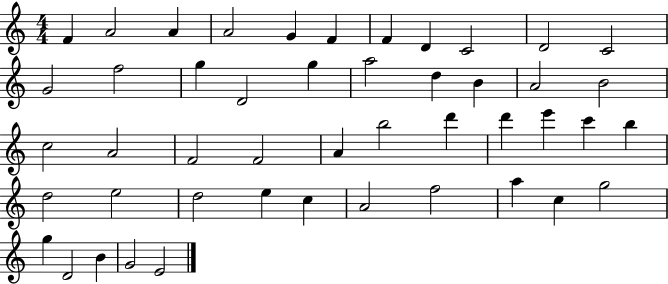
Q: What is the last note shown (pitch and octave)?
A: E4